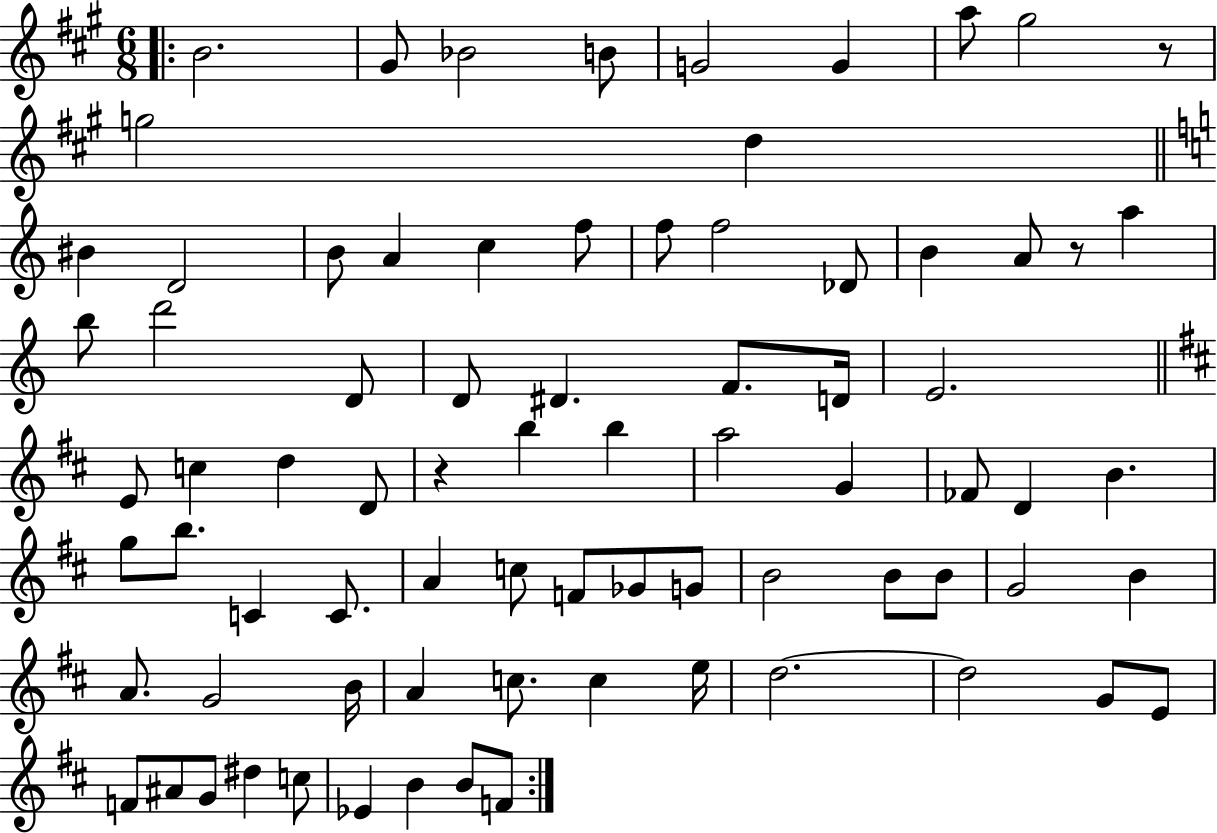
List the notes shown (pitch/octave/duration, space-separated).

B4/h. G#4/e Bb4/h B4/e G4/h G4/q A5/e G#5/h R/e G5/h D5/q B#4/q D4/h B4/e A4/q C5/q F5/e F5/e F5/h Db4/e B4/q A4/e R/e A5/q B5/e D6/h D4/e D4/e D#4/q. F4/e. D4/s E4/h. E4/e C5/q D5/q D4/e R/q B5/q B5/q A5/h G4/q Fb4/e D4/q B4/q. G5/e B5/e. C4/q C4/e. A4/q C5/e F4/e Gb4/e G4/e B4/h B4/e B4/e G4/h B4/q A4/e. G4/h B4/s A4/q C5/e. C5/q E5/s D5/h. D5/h G4/e E4/e F4/e A#4/e G4/e D#5/q C5/e Eb4/q B4/q B4/e F4/e